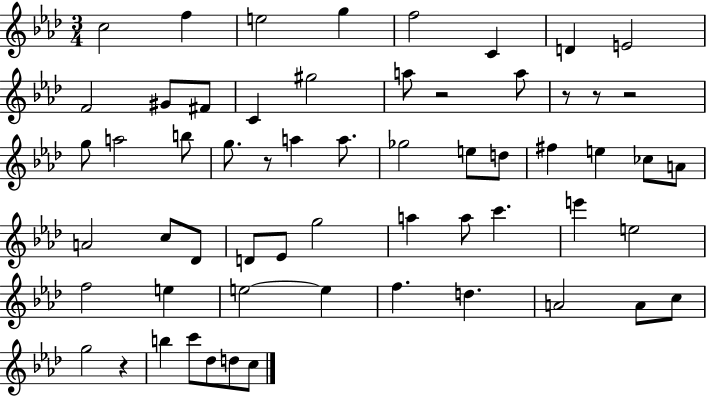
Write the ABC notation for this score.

X:1
T:
M:3/4
L:1/8
K:Ab
c4 f2 | =e4 g2 | f4 C2 | =D2 =E4 |
F4 ^G ^F | C2 ^g4 | =a z4 =a | z z z4 |
g =a4 =b | g3/2 z =a2 =a3/2 | _g4 =e =d | ^f2 =e2 _c =A |
=A4 c D | =D E g4 | =a2 =a c'3 | =e'2 =e4 |
f4 =e2 | =e4- =e2 | f3 =d3 | =A4 =A c |
g4 z2 | =b2 c' d =d c |]